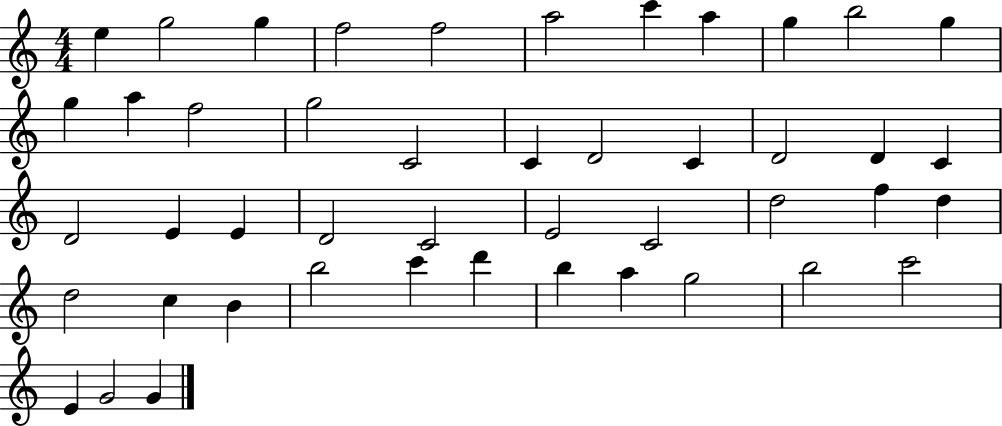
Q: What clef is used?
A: treble